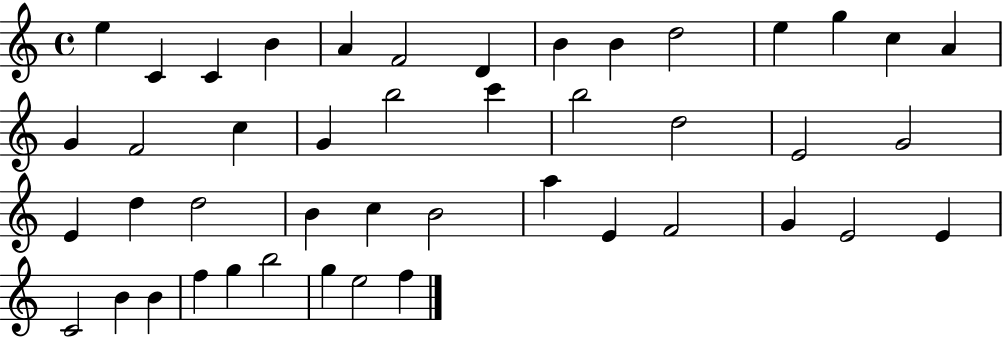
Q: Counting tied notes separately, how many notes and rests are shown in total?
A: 45